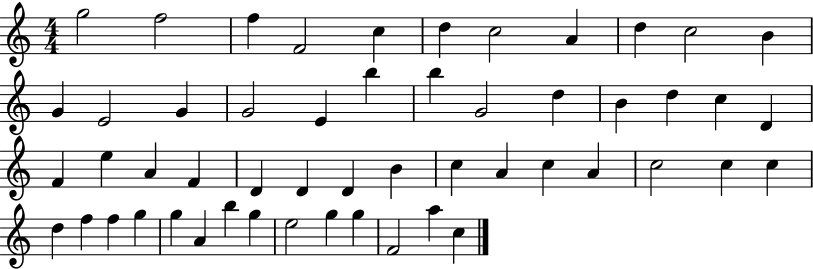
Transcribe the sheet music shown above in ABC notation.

X:1
T:
M:4/4
L:1/8
K:C
g4 f4 | f2 F4 c2 | d2 c4 A2 | d2 c4 B2 |
G2 E4 G2 | G4 E2 b2 | b2 G4 d2 | B2 d2 c2 D2 |
F2 e2 A2 F2 | D2 D2 D2 B2 | c2 A2 c2 A2 | c4 c2 c2 |
d2 f2 f2 g2 | g2 A2 b2 g2 | e4 g2 g2 | F4 a2 c2 |]